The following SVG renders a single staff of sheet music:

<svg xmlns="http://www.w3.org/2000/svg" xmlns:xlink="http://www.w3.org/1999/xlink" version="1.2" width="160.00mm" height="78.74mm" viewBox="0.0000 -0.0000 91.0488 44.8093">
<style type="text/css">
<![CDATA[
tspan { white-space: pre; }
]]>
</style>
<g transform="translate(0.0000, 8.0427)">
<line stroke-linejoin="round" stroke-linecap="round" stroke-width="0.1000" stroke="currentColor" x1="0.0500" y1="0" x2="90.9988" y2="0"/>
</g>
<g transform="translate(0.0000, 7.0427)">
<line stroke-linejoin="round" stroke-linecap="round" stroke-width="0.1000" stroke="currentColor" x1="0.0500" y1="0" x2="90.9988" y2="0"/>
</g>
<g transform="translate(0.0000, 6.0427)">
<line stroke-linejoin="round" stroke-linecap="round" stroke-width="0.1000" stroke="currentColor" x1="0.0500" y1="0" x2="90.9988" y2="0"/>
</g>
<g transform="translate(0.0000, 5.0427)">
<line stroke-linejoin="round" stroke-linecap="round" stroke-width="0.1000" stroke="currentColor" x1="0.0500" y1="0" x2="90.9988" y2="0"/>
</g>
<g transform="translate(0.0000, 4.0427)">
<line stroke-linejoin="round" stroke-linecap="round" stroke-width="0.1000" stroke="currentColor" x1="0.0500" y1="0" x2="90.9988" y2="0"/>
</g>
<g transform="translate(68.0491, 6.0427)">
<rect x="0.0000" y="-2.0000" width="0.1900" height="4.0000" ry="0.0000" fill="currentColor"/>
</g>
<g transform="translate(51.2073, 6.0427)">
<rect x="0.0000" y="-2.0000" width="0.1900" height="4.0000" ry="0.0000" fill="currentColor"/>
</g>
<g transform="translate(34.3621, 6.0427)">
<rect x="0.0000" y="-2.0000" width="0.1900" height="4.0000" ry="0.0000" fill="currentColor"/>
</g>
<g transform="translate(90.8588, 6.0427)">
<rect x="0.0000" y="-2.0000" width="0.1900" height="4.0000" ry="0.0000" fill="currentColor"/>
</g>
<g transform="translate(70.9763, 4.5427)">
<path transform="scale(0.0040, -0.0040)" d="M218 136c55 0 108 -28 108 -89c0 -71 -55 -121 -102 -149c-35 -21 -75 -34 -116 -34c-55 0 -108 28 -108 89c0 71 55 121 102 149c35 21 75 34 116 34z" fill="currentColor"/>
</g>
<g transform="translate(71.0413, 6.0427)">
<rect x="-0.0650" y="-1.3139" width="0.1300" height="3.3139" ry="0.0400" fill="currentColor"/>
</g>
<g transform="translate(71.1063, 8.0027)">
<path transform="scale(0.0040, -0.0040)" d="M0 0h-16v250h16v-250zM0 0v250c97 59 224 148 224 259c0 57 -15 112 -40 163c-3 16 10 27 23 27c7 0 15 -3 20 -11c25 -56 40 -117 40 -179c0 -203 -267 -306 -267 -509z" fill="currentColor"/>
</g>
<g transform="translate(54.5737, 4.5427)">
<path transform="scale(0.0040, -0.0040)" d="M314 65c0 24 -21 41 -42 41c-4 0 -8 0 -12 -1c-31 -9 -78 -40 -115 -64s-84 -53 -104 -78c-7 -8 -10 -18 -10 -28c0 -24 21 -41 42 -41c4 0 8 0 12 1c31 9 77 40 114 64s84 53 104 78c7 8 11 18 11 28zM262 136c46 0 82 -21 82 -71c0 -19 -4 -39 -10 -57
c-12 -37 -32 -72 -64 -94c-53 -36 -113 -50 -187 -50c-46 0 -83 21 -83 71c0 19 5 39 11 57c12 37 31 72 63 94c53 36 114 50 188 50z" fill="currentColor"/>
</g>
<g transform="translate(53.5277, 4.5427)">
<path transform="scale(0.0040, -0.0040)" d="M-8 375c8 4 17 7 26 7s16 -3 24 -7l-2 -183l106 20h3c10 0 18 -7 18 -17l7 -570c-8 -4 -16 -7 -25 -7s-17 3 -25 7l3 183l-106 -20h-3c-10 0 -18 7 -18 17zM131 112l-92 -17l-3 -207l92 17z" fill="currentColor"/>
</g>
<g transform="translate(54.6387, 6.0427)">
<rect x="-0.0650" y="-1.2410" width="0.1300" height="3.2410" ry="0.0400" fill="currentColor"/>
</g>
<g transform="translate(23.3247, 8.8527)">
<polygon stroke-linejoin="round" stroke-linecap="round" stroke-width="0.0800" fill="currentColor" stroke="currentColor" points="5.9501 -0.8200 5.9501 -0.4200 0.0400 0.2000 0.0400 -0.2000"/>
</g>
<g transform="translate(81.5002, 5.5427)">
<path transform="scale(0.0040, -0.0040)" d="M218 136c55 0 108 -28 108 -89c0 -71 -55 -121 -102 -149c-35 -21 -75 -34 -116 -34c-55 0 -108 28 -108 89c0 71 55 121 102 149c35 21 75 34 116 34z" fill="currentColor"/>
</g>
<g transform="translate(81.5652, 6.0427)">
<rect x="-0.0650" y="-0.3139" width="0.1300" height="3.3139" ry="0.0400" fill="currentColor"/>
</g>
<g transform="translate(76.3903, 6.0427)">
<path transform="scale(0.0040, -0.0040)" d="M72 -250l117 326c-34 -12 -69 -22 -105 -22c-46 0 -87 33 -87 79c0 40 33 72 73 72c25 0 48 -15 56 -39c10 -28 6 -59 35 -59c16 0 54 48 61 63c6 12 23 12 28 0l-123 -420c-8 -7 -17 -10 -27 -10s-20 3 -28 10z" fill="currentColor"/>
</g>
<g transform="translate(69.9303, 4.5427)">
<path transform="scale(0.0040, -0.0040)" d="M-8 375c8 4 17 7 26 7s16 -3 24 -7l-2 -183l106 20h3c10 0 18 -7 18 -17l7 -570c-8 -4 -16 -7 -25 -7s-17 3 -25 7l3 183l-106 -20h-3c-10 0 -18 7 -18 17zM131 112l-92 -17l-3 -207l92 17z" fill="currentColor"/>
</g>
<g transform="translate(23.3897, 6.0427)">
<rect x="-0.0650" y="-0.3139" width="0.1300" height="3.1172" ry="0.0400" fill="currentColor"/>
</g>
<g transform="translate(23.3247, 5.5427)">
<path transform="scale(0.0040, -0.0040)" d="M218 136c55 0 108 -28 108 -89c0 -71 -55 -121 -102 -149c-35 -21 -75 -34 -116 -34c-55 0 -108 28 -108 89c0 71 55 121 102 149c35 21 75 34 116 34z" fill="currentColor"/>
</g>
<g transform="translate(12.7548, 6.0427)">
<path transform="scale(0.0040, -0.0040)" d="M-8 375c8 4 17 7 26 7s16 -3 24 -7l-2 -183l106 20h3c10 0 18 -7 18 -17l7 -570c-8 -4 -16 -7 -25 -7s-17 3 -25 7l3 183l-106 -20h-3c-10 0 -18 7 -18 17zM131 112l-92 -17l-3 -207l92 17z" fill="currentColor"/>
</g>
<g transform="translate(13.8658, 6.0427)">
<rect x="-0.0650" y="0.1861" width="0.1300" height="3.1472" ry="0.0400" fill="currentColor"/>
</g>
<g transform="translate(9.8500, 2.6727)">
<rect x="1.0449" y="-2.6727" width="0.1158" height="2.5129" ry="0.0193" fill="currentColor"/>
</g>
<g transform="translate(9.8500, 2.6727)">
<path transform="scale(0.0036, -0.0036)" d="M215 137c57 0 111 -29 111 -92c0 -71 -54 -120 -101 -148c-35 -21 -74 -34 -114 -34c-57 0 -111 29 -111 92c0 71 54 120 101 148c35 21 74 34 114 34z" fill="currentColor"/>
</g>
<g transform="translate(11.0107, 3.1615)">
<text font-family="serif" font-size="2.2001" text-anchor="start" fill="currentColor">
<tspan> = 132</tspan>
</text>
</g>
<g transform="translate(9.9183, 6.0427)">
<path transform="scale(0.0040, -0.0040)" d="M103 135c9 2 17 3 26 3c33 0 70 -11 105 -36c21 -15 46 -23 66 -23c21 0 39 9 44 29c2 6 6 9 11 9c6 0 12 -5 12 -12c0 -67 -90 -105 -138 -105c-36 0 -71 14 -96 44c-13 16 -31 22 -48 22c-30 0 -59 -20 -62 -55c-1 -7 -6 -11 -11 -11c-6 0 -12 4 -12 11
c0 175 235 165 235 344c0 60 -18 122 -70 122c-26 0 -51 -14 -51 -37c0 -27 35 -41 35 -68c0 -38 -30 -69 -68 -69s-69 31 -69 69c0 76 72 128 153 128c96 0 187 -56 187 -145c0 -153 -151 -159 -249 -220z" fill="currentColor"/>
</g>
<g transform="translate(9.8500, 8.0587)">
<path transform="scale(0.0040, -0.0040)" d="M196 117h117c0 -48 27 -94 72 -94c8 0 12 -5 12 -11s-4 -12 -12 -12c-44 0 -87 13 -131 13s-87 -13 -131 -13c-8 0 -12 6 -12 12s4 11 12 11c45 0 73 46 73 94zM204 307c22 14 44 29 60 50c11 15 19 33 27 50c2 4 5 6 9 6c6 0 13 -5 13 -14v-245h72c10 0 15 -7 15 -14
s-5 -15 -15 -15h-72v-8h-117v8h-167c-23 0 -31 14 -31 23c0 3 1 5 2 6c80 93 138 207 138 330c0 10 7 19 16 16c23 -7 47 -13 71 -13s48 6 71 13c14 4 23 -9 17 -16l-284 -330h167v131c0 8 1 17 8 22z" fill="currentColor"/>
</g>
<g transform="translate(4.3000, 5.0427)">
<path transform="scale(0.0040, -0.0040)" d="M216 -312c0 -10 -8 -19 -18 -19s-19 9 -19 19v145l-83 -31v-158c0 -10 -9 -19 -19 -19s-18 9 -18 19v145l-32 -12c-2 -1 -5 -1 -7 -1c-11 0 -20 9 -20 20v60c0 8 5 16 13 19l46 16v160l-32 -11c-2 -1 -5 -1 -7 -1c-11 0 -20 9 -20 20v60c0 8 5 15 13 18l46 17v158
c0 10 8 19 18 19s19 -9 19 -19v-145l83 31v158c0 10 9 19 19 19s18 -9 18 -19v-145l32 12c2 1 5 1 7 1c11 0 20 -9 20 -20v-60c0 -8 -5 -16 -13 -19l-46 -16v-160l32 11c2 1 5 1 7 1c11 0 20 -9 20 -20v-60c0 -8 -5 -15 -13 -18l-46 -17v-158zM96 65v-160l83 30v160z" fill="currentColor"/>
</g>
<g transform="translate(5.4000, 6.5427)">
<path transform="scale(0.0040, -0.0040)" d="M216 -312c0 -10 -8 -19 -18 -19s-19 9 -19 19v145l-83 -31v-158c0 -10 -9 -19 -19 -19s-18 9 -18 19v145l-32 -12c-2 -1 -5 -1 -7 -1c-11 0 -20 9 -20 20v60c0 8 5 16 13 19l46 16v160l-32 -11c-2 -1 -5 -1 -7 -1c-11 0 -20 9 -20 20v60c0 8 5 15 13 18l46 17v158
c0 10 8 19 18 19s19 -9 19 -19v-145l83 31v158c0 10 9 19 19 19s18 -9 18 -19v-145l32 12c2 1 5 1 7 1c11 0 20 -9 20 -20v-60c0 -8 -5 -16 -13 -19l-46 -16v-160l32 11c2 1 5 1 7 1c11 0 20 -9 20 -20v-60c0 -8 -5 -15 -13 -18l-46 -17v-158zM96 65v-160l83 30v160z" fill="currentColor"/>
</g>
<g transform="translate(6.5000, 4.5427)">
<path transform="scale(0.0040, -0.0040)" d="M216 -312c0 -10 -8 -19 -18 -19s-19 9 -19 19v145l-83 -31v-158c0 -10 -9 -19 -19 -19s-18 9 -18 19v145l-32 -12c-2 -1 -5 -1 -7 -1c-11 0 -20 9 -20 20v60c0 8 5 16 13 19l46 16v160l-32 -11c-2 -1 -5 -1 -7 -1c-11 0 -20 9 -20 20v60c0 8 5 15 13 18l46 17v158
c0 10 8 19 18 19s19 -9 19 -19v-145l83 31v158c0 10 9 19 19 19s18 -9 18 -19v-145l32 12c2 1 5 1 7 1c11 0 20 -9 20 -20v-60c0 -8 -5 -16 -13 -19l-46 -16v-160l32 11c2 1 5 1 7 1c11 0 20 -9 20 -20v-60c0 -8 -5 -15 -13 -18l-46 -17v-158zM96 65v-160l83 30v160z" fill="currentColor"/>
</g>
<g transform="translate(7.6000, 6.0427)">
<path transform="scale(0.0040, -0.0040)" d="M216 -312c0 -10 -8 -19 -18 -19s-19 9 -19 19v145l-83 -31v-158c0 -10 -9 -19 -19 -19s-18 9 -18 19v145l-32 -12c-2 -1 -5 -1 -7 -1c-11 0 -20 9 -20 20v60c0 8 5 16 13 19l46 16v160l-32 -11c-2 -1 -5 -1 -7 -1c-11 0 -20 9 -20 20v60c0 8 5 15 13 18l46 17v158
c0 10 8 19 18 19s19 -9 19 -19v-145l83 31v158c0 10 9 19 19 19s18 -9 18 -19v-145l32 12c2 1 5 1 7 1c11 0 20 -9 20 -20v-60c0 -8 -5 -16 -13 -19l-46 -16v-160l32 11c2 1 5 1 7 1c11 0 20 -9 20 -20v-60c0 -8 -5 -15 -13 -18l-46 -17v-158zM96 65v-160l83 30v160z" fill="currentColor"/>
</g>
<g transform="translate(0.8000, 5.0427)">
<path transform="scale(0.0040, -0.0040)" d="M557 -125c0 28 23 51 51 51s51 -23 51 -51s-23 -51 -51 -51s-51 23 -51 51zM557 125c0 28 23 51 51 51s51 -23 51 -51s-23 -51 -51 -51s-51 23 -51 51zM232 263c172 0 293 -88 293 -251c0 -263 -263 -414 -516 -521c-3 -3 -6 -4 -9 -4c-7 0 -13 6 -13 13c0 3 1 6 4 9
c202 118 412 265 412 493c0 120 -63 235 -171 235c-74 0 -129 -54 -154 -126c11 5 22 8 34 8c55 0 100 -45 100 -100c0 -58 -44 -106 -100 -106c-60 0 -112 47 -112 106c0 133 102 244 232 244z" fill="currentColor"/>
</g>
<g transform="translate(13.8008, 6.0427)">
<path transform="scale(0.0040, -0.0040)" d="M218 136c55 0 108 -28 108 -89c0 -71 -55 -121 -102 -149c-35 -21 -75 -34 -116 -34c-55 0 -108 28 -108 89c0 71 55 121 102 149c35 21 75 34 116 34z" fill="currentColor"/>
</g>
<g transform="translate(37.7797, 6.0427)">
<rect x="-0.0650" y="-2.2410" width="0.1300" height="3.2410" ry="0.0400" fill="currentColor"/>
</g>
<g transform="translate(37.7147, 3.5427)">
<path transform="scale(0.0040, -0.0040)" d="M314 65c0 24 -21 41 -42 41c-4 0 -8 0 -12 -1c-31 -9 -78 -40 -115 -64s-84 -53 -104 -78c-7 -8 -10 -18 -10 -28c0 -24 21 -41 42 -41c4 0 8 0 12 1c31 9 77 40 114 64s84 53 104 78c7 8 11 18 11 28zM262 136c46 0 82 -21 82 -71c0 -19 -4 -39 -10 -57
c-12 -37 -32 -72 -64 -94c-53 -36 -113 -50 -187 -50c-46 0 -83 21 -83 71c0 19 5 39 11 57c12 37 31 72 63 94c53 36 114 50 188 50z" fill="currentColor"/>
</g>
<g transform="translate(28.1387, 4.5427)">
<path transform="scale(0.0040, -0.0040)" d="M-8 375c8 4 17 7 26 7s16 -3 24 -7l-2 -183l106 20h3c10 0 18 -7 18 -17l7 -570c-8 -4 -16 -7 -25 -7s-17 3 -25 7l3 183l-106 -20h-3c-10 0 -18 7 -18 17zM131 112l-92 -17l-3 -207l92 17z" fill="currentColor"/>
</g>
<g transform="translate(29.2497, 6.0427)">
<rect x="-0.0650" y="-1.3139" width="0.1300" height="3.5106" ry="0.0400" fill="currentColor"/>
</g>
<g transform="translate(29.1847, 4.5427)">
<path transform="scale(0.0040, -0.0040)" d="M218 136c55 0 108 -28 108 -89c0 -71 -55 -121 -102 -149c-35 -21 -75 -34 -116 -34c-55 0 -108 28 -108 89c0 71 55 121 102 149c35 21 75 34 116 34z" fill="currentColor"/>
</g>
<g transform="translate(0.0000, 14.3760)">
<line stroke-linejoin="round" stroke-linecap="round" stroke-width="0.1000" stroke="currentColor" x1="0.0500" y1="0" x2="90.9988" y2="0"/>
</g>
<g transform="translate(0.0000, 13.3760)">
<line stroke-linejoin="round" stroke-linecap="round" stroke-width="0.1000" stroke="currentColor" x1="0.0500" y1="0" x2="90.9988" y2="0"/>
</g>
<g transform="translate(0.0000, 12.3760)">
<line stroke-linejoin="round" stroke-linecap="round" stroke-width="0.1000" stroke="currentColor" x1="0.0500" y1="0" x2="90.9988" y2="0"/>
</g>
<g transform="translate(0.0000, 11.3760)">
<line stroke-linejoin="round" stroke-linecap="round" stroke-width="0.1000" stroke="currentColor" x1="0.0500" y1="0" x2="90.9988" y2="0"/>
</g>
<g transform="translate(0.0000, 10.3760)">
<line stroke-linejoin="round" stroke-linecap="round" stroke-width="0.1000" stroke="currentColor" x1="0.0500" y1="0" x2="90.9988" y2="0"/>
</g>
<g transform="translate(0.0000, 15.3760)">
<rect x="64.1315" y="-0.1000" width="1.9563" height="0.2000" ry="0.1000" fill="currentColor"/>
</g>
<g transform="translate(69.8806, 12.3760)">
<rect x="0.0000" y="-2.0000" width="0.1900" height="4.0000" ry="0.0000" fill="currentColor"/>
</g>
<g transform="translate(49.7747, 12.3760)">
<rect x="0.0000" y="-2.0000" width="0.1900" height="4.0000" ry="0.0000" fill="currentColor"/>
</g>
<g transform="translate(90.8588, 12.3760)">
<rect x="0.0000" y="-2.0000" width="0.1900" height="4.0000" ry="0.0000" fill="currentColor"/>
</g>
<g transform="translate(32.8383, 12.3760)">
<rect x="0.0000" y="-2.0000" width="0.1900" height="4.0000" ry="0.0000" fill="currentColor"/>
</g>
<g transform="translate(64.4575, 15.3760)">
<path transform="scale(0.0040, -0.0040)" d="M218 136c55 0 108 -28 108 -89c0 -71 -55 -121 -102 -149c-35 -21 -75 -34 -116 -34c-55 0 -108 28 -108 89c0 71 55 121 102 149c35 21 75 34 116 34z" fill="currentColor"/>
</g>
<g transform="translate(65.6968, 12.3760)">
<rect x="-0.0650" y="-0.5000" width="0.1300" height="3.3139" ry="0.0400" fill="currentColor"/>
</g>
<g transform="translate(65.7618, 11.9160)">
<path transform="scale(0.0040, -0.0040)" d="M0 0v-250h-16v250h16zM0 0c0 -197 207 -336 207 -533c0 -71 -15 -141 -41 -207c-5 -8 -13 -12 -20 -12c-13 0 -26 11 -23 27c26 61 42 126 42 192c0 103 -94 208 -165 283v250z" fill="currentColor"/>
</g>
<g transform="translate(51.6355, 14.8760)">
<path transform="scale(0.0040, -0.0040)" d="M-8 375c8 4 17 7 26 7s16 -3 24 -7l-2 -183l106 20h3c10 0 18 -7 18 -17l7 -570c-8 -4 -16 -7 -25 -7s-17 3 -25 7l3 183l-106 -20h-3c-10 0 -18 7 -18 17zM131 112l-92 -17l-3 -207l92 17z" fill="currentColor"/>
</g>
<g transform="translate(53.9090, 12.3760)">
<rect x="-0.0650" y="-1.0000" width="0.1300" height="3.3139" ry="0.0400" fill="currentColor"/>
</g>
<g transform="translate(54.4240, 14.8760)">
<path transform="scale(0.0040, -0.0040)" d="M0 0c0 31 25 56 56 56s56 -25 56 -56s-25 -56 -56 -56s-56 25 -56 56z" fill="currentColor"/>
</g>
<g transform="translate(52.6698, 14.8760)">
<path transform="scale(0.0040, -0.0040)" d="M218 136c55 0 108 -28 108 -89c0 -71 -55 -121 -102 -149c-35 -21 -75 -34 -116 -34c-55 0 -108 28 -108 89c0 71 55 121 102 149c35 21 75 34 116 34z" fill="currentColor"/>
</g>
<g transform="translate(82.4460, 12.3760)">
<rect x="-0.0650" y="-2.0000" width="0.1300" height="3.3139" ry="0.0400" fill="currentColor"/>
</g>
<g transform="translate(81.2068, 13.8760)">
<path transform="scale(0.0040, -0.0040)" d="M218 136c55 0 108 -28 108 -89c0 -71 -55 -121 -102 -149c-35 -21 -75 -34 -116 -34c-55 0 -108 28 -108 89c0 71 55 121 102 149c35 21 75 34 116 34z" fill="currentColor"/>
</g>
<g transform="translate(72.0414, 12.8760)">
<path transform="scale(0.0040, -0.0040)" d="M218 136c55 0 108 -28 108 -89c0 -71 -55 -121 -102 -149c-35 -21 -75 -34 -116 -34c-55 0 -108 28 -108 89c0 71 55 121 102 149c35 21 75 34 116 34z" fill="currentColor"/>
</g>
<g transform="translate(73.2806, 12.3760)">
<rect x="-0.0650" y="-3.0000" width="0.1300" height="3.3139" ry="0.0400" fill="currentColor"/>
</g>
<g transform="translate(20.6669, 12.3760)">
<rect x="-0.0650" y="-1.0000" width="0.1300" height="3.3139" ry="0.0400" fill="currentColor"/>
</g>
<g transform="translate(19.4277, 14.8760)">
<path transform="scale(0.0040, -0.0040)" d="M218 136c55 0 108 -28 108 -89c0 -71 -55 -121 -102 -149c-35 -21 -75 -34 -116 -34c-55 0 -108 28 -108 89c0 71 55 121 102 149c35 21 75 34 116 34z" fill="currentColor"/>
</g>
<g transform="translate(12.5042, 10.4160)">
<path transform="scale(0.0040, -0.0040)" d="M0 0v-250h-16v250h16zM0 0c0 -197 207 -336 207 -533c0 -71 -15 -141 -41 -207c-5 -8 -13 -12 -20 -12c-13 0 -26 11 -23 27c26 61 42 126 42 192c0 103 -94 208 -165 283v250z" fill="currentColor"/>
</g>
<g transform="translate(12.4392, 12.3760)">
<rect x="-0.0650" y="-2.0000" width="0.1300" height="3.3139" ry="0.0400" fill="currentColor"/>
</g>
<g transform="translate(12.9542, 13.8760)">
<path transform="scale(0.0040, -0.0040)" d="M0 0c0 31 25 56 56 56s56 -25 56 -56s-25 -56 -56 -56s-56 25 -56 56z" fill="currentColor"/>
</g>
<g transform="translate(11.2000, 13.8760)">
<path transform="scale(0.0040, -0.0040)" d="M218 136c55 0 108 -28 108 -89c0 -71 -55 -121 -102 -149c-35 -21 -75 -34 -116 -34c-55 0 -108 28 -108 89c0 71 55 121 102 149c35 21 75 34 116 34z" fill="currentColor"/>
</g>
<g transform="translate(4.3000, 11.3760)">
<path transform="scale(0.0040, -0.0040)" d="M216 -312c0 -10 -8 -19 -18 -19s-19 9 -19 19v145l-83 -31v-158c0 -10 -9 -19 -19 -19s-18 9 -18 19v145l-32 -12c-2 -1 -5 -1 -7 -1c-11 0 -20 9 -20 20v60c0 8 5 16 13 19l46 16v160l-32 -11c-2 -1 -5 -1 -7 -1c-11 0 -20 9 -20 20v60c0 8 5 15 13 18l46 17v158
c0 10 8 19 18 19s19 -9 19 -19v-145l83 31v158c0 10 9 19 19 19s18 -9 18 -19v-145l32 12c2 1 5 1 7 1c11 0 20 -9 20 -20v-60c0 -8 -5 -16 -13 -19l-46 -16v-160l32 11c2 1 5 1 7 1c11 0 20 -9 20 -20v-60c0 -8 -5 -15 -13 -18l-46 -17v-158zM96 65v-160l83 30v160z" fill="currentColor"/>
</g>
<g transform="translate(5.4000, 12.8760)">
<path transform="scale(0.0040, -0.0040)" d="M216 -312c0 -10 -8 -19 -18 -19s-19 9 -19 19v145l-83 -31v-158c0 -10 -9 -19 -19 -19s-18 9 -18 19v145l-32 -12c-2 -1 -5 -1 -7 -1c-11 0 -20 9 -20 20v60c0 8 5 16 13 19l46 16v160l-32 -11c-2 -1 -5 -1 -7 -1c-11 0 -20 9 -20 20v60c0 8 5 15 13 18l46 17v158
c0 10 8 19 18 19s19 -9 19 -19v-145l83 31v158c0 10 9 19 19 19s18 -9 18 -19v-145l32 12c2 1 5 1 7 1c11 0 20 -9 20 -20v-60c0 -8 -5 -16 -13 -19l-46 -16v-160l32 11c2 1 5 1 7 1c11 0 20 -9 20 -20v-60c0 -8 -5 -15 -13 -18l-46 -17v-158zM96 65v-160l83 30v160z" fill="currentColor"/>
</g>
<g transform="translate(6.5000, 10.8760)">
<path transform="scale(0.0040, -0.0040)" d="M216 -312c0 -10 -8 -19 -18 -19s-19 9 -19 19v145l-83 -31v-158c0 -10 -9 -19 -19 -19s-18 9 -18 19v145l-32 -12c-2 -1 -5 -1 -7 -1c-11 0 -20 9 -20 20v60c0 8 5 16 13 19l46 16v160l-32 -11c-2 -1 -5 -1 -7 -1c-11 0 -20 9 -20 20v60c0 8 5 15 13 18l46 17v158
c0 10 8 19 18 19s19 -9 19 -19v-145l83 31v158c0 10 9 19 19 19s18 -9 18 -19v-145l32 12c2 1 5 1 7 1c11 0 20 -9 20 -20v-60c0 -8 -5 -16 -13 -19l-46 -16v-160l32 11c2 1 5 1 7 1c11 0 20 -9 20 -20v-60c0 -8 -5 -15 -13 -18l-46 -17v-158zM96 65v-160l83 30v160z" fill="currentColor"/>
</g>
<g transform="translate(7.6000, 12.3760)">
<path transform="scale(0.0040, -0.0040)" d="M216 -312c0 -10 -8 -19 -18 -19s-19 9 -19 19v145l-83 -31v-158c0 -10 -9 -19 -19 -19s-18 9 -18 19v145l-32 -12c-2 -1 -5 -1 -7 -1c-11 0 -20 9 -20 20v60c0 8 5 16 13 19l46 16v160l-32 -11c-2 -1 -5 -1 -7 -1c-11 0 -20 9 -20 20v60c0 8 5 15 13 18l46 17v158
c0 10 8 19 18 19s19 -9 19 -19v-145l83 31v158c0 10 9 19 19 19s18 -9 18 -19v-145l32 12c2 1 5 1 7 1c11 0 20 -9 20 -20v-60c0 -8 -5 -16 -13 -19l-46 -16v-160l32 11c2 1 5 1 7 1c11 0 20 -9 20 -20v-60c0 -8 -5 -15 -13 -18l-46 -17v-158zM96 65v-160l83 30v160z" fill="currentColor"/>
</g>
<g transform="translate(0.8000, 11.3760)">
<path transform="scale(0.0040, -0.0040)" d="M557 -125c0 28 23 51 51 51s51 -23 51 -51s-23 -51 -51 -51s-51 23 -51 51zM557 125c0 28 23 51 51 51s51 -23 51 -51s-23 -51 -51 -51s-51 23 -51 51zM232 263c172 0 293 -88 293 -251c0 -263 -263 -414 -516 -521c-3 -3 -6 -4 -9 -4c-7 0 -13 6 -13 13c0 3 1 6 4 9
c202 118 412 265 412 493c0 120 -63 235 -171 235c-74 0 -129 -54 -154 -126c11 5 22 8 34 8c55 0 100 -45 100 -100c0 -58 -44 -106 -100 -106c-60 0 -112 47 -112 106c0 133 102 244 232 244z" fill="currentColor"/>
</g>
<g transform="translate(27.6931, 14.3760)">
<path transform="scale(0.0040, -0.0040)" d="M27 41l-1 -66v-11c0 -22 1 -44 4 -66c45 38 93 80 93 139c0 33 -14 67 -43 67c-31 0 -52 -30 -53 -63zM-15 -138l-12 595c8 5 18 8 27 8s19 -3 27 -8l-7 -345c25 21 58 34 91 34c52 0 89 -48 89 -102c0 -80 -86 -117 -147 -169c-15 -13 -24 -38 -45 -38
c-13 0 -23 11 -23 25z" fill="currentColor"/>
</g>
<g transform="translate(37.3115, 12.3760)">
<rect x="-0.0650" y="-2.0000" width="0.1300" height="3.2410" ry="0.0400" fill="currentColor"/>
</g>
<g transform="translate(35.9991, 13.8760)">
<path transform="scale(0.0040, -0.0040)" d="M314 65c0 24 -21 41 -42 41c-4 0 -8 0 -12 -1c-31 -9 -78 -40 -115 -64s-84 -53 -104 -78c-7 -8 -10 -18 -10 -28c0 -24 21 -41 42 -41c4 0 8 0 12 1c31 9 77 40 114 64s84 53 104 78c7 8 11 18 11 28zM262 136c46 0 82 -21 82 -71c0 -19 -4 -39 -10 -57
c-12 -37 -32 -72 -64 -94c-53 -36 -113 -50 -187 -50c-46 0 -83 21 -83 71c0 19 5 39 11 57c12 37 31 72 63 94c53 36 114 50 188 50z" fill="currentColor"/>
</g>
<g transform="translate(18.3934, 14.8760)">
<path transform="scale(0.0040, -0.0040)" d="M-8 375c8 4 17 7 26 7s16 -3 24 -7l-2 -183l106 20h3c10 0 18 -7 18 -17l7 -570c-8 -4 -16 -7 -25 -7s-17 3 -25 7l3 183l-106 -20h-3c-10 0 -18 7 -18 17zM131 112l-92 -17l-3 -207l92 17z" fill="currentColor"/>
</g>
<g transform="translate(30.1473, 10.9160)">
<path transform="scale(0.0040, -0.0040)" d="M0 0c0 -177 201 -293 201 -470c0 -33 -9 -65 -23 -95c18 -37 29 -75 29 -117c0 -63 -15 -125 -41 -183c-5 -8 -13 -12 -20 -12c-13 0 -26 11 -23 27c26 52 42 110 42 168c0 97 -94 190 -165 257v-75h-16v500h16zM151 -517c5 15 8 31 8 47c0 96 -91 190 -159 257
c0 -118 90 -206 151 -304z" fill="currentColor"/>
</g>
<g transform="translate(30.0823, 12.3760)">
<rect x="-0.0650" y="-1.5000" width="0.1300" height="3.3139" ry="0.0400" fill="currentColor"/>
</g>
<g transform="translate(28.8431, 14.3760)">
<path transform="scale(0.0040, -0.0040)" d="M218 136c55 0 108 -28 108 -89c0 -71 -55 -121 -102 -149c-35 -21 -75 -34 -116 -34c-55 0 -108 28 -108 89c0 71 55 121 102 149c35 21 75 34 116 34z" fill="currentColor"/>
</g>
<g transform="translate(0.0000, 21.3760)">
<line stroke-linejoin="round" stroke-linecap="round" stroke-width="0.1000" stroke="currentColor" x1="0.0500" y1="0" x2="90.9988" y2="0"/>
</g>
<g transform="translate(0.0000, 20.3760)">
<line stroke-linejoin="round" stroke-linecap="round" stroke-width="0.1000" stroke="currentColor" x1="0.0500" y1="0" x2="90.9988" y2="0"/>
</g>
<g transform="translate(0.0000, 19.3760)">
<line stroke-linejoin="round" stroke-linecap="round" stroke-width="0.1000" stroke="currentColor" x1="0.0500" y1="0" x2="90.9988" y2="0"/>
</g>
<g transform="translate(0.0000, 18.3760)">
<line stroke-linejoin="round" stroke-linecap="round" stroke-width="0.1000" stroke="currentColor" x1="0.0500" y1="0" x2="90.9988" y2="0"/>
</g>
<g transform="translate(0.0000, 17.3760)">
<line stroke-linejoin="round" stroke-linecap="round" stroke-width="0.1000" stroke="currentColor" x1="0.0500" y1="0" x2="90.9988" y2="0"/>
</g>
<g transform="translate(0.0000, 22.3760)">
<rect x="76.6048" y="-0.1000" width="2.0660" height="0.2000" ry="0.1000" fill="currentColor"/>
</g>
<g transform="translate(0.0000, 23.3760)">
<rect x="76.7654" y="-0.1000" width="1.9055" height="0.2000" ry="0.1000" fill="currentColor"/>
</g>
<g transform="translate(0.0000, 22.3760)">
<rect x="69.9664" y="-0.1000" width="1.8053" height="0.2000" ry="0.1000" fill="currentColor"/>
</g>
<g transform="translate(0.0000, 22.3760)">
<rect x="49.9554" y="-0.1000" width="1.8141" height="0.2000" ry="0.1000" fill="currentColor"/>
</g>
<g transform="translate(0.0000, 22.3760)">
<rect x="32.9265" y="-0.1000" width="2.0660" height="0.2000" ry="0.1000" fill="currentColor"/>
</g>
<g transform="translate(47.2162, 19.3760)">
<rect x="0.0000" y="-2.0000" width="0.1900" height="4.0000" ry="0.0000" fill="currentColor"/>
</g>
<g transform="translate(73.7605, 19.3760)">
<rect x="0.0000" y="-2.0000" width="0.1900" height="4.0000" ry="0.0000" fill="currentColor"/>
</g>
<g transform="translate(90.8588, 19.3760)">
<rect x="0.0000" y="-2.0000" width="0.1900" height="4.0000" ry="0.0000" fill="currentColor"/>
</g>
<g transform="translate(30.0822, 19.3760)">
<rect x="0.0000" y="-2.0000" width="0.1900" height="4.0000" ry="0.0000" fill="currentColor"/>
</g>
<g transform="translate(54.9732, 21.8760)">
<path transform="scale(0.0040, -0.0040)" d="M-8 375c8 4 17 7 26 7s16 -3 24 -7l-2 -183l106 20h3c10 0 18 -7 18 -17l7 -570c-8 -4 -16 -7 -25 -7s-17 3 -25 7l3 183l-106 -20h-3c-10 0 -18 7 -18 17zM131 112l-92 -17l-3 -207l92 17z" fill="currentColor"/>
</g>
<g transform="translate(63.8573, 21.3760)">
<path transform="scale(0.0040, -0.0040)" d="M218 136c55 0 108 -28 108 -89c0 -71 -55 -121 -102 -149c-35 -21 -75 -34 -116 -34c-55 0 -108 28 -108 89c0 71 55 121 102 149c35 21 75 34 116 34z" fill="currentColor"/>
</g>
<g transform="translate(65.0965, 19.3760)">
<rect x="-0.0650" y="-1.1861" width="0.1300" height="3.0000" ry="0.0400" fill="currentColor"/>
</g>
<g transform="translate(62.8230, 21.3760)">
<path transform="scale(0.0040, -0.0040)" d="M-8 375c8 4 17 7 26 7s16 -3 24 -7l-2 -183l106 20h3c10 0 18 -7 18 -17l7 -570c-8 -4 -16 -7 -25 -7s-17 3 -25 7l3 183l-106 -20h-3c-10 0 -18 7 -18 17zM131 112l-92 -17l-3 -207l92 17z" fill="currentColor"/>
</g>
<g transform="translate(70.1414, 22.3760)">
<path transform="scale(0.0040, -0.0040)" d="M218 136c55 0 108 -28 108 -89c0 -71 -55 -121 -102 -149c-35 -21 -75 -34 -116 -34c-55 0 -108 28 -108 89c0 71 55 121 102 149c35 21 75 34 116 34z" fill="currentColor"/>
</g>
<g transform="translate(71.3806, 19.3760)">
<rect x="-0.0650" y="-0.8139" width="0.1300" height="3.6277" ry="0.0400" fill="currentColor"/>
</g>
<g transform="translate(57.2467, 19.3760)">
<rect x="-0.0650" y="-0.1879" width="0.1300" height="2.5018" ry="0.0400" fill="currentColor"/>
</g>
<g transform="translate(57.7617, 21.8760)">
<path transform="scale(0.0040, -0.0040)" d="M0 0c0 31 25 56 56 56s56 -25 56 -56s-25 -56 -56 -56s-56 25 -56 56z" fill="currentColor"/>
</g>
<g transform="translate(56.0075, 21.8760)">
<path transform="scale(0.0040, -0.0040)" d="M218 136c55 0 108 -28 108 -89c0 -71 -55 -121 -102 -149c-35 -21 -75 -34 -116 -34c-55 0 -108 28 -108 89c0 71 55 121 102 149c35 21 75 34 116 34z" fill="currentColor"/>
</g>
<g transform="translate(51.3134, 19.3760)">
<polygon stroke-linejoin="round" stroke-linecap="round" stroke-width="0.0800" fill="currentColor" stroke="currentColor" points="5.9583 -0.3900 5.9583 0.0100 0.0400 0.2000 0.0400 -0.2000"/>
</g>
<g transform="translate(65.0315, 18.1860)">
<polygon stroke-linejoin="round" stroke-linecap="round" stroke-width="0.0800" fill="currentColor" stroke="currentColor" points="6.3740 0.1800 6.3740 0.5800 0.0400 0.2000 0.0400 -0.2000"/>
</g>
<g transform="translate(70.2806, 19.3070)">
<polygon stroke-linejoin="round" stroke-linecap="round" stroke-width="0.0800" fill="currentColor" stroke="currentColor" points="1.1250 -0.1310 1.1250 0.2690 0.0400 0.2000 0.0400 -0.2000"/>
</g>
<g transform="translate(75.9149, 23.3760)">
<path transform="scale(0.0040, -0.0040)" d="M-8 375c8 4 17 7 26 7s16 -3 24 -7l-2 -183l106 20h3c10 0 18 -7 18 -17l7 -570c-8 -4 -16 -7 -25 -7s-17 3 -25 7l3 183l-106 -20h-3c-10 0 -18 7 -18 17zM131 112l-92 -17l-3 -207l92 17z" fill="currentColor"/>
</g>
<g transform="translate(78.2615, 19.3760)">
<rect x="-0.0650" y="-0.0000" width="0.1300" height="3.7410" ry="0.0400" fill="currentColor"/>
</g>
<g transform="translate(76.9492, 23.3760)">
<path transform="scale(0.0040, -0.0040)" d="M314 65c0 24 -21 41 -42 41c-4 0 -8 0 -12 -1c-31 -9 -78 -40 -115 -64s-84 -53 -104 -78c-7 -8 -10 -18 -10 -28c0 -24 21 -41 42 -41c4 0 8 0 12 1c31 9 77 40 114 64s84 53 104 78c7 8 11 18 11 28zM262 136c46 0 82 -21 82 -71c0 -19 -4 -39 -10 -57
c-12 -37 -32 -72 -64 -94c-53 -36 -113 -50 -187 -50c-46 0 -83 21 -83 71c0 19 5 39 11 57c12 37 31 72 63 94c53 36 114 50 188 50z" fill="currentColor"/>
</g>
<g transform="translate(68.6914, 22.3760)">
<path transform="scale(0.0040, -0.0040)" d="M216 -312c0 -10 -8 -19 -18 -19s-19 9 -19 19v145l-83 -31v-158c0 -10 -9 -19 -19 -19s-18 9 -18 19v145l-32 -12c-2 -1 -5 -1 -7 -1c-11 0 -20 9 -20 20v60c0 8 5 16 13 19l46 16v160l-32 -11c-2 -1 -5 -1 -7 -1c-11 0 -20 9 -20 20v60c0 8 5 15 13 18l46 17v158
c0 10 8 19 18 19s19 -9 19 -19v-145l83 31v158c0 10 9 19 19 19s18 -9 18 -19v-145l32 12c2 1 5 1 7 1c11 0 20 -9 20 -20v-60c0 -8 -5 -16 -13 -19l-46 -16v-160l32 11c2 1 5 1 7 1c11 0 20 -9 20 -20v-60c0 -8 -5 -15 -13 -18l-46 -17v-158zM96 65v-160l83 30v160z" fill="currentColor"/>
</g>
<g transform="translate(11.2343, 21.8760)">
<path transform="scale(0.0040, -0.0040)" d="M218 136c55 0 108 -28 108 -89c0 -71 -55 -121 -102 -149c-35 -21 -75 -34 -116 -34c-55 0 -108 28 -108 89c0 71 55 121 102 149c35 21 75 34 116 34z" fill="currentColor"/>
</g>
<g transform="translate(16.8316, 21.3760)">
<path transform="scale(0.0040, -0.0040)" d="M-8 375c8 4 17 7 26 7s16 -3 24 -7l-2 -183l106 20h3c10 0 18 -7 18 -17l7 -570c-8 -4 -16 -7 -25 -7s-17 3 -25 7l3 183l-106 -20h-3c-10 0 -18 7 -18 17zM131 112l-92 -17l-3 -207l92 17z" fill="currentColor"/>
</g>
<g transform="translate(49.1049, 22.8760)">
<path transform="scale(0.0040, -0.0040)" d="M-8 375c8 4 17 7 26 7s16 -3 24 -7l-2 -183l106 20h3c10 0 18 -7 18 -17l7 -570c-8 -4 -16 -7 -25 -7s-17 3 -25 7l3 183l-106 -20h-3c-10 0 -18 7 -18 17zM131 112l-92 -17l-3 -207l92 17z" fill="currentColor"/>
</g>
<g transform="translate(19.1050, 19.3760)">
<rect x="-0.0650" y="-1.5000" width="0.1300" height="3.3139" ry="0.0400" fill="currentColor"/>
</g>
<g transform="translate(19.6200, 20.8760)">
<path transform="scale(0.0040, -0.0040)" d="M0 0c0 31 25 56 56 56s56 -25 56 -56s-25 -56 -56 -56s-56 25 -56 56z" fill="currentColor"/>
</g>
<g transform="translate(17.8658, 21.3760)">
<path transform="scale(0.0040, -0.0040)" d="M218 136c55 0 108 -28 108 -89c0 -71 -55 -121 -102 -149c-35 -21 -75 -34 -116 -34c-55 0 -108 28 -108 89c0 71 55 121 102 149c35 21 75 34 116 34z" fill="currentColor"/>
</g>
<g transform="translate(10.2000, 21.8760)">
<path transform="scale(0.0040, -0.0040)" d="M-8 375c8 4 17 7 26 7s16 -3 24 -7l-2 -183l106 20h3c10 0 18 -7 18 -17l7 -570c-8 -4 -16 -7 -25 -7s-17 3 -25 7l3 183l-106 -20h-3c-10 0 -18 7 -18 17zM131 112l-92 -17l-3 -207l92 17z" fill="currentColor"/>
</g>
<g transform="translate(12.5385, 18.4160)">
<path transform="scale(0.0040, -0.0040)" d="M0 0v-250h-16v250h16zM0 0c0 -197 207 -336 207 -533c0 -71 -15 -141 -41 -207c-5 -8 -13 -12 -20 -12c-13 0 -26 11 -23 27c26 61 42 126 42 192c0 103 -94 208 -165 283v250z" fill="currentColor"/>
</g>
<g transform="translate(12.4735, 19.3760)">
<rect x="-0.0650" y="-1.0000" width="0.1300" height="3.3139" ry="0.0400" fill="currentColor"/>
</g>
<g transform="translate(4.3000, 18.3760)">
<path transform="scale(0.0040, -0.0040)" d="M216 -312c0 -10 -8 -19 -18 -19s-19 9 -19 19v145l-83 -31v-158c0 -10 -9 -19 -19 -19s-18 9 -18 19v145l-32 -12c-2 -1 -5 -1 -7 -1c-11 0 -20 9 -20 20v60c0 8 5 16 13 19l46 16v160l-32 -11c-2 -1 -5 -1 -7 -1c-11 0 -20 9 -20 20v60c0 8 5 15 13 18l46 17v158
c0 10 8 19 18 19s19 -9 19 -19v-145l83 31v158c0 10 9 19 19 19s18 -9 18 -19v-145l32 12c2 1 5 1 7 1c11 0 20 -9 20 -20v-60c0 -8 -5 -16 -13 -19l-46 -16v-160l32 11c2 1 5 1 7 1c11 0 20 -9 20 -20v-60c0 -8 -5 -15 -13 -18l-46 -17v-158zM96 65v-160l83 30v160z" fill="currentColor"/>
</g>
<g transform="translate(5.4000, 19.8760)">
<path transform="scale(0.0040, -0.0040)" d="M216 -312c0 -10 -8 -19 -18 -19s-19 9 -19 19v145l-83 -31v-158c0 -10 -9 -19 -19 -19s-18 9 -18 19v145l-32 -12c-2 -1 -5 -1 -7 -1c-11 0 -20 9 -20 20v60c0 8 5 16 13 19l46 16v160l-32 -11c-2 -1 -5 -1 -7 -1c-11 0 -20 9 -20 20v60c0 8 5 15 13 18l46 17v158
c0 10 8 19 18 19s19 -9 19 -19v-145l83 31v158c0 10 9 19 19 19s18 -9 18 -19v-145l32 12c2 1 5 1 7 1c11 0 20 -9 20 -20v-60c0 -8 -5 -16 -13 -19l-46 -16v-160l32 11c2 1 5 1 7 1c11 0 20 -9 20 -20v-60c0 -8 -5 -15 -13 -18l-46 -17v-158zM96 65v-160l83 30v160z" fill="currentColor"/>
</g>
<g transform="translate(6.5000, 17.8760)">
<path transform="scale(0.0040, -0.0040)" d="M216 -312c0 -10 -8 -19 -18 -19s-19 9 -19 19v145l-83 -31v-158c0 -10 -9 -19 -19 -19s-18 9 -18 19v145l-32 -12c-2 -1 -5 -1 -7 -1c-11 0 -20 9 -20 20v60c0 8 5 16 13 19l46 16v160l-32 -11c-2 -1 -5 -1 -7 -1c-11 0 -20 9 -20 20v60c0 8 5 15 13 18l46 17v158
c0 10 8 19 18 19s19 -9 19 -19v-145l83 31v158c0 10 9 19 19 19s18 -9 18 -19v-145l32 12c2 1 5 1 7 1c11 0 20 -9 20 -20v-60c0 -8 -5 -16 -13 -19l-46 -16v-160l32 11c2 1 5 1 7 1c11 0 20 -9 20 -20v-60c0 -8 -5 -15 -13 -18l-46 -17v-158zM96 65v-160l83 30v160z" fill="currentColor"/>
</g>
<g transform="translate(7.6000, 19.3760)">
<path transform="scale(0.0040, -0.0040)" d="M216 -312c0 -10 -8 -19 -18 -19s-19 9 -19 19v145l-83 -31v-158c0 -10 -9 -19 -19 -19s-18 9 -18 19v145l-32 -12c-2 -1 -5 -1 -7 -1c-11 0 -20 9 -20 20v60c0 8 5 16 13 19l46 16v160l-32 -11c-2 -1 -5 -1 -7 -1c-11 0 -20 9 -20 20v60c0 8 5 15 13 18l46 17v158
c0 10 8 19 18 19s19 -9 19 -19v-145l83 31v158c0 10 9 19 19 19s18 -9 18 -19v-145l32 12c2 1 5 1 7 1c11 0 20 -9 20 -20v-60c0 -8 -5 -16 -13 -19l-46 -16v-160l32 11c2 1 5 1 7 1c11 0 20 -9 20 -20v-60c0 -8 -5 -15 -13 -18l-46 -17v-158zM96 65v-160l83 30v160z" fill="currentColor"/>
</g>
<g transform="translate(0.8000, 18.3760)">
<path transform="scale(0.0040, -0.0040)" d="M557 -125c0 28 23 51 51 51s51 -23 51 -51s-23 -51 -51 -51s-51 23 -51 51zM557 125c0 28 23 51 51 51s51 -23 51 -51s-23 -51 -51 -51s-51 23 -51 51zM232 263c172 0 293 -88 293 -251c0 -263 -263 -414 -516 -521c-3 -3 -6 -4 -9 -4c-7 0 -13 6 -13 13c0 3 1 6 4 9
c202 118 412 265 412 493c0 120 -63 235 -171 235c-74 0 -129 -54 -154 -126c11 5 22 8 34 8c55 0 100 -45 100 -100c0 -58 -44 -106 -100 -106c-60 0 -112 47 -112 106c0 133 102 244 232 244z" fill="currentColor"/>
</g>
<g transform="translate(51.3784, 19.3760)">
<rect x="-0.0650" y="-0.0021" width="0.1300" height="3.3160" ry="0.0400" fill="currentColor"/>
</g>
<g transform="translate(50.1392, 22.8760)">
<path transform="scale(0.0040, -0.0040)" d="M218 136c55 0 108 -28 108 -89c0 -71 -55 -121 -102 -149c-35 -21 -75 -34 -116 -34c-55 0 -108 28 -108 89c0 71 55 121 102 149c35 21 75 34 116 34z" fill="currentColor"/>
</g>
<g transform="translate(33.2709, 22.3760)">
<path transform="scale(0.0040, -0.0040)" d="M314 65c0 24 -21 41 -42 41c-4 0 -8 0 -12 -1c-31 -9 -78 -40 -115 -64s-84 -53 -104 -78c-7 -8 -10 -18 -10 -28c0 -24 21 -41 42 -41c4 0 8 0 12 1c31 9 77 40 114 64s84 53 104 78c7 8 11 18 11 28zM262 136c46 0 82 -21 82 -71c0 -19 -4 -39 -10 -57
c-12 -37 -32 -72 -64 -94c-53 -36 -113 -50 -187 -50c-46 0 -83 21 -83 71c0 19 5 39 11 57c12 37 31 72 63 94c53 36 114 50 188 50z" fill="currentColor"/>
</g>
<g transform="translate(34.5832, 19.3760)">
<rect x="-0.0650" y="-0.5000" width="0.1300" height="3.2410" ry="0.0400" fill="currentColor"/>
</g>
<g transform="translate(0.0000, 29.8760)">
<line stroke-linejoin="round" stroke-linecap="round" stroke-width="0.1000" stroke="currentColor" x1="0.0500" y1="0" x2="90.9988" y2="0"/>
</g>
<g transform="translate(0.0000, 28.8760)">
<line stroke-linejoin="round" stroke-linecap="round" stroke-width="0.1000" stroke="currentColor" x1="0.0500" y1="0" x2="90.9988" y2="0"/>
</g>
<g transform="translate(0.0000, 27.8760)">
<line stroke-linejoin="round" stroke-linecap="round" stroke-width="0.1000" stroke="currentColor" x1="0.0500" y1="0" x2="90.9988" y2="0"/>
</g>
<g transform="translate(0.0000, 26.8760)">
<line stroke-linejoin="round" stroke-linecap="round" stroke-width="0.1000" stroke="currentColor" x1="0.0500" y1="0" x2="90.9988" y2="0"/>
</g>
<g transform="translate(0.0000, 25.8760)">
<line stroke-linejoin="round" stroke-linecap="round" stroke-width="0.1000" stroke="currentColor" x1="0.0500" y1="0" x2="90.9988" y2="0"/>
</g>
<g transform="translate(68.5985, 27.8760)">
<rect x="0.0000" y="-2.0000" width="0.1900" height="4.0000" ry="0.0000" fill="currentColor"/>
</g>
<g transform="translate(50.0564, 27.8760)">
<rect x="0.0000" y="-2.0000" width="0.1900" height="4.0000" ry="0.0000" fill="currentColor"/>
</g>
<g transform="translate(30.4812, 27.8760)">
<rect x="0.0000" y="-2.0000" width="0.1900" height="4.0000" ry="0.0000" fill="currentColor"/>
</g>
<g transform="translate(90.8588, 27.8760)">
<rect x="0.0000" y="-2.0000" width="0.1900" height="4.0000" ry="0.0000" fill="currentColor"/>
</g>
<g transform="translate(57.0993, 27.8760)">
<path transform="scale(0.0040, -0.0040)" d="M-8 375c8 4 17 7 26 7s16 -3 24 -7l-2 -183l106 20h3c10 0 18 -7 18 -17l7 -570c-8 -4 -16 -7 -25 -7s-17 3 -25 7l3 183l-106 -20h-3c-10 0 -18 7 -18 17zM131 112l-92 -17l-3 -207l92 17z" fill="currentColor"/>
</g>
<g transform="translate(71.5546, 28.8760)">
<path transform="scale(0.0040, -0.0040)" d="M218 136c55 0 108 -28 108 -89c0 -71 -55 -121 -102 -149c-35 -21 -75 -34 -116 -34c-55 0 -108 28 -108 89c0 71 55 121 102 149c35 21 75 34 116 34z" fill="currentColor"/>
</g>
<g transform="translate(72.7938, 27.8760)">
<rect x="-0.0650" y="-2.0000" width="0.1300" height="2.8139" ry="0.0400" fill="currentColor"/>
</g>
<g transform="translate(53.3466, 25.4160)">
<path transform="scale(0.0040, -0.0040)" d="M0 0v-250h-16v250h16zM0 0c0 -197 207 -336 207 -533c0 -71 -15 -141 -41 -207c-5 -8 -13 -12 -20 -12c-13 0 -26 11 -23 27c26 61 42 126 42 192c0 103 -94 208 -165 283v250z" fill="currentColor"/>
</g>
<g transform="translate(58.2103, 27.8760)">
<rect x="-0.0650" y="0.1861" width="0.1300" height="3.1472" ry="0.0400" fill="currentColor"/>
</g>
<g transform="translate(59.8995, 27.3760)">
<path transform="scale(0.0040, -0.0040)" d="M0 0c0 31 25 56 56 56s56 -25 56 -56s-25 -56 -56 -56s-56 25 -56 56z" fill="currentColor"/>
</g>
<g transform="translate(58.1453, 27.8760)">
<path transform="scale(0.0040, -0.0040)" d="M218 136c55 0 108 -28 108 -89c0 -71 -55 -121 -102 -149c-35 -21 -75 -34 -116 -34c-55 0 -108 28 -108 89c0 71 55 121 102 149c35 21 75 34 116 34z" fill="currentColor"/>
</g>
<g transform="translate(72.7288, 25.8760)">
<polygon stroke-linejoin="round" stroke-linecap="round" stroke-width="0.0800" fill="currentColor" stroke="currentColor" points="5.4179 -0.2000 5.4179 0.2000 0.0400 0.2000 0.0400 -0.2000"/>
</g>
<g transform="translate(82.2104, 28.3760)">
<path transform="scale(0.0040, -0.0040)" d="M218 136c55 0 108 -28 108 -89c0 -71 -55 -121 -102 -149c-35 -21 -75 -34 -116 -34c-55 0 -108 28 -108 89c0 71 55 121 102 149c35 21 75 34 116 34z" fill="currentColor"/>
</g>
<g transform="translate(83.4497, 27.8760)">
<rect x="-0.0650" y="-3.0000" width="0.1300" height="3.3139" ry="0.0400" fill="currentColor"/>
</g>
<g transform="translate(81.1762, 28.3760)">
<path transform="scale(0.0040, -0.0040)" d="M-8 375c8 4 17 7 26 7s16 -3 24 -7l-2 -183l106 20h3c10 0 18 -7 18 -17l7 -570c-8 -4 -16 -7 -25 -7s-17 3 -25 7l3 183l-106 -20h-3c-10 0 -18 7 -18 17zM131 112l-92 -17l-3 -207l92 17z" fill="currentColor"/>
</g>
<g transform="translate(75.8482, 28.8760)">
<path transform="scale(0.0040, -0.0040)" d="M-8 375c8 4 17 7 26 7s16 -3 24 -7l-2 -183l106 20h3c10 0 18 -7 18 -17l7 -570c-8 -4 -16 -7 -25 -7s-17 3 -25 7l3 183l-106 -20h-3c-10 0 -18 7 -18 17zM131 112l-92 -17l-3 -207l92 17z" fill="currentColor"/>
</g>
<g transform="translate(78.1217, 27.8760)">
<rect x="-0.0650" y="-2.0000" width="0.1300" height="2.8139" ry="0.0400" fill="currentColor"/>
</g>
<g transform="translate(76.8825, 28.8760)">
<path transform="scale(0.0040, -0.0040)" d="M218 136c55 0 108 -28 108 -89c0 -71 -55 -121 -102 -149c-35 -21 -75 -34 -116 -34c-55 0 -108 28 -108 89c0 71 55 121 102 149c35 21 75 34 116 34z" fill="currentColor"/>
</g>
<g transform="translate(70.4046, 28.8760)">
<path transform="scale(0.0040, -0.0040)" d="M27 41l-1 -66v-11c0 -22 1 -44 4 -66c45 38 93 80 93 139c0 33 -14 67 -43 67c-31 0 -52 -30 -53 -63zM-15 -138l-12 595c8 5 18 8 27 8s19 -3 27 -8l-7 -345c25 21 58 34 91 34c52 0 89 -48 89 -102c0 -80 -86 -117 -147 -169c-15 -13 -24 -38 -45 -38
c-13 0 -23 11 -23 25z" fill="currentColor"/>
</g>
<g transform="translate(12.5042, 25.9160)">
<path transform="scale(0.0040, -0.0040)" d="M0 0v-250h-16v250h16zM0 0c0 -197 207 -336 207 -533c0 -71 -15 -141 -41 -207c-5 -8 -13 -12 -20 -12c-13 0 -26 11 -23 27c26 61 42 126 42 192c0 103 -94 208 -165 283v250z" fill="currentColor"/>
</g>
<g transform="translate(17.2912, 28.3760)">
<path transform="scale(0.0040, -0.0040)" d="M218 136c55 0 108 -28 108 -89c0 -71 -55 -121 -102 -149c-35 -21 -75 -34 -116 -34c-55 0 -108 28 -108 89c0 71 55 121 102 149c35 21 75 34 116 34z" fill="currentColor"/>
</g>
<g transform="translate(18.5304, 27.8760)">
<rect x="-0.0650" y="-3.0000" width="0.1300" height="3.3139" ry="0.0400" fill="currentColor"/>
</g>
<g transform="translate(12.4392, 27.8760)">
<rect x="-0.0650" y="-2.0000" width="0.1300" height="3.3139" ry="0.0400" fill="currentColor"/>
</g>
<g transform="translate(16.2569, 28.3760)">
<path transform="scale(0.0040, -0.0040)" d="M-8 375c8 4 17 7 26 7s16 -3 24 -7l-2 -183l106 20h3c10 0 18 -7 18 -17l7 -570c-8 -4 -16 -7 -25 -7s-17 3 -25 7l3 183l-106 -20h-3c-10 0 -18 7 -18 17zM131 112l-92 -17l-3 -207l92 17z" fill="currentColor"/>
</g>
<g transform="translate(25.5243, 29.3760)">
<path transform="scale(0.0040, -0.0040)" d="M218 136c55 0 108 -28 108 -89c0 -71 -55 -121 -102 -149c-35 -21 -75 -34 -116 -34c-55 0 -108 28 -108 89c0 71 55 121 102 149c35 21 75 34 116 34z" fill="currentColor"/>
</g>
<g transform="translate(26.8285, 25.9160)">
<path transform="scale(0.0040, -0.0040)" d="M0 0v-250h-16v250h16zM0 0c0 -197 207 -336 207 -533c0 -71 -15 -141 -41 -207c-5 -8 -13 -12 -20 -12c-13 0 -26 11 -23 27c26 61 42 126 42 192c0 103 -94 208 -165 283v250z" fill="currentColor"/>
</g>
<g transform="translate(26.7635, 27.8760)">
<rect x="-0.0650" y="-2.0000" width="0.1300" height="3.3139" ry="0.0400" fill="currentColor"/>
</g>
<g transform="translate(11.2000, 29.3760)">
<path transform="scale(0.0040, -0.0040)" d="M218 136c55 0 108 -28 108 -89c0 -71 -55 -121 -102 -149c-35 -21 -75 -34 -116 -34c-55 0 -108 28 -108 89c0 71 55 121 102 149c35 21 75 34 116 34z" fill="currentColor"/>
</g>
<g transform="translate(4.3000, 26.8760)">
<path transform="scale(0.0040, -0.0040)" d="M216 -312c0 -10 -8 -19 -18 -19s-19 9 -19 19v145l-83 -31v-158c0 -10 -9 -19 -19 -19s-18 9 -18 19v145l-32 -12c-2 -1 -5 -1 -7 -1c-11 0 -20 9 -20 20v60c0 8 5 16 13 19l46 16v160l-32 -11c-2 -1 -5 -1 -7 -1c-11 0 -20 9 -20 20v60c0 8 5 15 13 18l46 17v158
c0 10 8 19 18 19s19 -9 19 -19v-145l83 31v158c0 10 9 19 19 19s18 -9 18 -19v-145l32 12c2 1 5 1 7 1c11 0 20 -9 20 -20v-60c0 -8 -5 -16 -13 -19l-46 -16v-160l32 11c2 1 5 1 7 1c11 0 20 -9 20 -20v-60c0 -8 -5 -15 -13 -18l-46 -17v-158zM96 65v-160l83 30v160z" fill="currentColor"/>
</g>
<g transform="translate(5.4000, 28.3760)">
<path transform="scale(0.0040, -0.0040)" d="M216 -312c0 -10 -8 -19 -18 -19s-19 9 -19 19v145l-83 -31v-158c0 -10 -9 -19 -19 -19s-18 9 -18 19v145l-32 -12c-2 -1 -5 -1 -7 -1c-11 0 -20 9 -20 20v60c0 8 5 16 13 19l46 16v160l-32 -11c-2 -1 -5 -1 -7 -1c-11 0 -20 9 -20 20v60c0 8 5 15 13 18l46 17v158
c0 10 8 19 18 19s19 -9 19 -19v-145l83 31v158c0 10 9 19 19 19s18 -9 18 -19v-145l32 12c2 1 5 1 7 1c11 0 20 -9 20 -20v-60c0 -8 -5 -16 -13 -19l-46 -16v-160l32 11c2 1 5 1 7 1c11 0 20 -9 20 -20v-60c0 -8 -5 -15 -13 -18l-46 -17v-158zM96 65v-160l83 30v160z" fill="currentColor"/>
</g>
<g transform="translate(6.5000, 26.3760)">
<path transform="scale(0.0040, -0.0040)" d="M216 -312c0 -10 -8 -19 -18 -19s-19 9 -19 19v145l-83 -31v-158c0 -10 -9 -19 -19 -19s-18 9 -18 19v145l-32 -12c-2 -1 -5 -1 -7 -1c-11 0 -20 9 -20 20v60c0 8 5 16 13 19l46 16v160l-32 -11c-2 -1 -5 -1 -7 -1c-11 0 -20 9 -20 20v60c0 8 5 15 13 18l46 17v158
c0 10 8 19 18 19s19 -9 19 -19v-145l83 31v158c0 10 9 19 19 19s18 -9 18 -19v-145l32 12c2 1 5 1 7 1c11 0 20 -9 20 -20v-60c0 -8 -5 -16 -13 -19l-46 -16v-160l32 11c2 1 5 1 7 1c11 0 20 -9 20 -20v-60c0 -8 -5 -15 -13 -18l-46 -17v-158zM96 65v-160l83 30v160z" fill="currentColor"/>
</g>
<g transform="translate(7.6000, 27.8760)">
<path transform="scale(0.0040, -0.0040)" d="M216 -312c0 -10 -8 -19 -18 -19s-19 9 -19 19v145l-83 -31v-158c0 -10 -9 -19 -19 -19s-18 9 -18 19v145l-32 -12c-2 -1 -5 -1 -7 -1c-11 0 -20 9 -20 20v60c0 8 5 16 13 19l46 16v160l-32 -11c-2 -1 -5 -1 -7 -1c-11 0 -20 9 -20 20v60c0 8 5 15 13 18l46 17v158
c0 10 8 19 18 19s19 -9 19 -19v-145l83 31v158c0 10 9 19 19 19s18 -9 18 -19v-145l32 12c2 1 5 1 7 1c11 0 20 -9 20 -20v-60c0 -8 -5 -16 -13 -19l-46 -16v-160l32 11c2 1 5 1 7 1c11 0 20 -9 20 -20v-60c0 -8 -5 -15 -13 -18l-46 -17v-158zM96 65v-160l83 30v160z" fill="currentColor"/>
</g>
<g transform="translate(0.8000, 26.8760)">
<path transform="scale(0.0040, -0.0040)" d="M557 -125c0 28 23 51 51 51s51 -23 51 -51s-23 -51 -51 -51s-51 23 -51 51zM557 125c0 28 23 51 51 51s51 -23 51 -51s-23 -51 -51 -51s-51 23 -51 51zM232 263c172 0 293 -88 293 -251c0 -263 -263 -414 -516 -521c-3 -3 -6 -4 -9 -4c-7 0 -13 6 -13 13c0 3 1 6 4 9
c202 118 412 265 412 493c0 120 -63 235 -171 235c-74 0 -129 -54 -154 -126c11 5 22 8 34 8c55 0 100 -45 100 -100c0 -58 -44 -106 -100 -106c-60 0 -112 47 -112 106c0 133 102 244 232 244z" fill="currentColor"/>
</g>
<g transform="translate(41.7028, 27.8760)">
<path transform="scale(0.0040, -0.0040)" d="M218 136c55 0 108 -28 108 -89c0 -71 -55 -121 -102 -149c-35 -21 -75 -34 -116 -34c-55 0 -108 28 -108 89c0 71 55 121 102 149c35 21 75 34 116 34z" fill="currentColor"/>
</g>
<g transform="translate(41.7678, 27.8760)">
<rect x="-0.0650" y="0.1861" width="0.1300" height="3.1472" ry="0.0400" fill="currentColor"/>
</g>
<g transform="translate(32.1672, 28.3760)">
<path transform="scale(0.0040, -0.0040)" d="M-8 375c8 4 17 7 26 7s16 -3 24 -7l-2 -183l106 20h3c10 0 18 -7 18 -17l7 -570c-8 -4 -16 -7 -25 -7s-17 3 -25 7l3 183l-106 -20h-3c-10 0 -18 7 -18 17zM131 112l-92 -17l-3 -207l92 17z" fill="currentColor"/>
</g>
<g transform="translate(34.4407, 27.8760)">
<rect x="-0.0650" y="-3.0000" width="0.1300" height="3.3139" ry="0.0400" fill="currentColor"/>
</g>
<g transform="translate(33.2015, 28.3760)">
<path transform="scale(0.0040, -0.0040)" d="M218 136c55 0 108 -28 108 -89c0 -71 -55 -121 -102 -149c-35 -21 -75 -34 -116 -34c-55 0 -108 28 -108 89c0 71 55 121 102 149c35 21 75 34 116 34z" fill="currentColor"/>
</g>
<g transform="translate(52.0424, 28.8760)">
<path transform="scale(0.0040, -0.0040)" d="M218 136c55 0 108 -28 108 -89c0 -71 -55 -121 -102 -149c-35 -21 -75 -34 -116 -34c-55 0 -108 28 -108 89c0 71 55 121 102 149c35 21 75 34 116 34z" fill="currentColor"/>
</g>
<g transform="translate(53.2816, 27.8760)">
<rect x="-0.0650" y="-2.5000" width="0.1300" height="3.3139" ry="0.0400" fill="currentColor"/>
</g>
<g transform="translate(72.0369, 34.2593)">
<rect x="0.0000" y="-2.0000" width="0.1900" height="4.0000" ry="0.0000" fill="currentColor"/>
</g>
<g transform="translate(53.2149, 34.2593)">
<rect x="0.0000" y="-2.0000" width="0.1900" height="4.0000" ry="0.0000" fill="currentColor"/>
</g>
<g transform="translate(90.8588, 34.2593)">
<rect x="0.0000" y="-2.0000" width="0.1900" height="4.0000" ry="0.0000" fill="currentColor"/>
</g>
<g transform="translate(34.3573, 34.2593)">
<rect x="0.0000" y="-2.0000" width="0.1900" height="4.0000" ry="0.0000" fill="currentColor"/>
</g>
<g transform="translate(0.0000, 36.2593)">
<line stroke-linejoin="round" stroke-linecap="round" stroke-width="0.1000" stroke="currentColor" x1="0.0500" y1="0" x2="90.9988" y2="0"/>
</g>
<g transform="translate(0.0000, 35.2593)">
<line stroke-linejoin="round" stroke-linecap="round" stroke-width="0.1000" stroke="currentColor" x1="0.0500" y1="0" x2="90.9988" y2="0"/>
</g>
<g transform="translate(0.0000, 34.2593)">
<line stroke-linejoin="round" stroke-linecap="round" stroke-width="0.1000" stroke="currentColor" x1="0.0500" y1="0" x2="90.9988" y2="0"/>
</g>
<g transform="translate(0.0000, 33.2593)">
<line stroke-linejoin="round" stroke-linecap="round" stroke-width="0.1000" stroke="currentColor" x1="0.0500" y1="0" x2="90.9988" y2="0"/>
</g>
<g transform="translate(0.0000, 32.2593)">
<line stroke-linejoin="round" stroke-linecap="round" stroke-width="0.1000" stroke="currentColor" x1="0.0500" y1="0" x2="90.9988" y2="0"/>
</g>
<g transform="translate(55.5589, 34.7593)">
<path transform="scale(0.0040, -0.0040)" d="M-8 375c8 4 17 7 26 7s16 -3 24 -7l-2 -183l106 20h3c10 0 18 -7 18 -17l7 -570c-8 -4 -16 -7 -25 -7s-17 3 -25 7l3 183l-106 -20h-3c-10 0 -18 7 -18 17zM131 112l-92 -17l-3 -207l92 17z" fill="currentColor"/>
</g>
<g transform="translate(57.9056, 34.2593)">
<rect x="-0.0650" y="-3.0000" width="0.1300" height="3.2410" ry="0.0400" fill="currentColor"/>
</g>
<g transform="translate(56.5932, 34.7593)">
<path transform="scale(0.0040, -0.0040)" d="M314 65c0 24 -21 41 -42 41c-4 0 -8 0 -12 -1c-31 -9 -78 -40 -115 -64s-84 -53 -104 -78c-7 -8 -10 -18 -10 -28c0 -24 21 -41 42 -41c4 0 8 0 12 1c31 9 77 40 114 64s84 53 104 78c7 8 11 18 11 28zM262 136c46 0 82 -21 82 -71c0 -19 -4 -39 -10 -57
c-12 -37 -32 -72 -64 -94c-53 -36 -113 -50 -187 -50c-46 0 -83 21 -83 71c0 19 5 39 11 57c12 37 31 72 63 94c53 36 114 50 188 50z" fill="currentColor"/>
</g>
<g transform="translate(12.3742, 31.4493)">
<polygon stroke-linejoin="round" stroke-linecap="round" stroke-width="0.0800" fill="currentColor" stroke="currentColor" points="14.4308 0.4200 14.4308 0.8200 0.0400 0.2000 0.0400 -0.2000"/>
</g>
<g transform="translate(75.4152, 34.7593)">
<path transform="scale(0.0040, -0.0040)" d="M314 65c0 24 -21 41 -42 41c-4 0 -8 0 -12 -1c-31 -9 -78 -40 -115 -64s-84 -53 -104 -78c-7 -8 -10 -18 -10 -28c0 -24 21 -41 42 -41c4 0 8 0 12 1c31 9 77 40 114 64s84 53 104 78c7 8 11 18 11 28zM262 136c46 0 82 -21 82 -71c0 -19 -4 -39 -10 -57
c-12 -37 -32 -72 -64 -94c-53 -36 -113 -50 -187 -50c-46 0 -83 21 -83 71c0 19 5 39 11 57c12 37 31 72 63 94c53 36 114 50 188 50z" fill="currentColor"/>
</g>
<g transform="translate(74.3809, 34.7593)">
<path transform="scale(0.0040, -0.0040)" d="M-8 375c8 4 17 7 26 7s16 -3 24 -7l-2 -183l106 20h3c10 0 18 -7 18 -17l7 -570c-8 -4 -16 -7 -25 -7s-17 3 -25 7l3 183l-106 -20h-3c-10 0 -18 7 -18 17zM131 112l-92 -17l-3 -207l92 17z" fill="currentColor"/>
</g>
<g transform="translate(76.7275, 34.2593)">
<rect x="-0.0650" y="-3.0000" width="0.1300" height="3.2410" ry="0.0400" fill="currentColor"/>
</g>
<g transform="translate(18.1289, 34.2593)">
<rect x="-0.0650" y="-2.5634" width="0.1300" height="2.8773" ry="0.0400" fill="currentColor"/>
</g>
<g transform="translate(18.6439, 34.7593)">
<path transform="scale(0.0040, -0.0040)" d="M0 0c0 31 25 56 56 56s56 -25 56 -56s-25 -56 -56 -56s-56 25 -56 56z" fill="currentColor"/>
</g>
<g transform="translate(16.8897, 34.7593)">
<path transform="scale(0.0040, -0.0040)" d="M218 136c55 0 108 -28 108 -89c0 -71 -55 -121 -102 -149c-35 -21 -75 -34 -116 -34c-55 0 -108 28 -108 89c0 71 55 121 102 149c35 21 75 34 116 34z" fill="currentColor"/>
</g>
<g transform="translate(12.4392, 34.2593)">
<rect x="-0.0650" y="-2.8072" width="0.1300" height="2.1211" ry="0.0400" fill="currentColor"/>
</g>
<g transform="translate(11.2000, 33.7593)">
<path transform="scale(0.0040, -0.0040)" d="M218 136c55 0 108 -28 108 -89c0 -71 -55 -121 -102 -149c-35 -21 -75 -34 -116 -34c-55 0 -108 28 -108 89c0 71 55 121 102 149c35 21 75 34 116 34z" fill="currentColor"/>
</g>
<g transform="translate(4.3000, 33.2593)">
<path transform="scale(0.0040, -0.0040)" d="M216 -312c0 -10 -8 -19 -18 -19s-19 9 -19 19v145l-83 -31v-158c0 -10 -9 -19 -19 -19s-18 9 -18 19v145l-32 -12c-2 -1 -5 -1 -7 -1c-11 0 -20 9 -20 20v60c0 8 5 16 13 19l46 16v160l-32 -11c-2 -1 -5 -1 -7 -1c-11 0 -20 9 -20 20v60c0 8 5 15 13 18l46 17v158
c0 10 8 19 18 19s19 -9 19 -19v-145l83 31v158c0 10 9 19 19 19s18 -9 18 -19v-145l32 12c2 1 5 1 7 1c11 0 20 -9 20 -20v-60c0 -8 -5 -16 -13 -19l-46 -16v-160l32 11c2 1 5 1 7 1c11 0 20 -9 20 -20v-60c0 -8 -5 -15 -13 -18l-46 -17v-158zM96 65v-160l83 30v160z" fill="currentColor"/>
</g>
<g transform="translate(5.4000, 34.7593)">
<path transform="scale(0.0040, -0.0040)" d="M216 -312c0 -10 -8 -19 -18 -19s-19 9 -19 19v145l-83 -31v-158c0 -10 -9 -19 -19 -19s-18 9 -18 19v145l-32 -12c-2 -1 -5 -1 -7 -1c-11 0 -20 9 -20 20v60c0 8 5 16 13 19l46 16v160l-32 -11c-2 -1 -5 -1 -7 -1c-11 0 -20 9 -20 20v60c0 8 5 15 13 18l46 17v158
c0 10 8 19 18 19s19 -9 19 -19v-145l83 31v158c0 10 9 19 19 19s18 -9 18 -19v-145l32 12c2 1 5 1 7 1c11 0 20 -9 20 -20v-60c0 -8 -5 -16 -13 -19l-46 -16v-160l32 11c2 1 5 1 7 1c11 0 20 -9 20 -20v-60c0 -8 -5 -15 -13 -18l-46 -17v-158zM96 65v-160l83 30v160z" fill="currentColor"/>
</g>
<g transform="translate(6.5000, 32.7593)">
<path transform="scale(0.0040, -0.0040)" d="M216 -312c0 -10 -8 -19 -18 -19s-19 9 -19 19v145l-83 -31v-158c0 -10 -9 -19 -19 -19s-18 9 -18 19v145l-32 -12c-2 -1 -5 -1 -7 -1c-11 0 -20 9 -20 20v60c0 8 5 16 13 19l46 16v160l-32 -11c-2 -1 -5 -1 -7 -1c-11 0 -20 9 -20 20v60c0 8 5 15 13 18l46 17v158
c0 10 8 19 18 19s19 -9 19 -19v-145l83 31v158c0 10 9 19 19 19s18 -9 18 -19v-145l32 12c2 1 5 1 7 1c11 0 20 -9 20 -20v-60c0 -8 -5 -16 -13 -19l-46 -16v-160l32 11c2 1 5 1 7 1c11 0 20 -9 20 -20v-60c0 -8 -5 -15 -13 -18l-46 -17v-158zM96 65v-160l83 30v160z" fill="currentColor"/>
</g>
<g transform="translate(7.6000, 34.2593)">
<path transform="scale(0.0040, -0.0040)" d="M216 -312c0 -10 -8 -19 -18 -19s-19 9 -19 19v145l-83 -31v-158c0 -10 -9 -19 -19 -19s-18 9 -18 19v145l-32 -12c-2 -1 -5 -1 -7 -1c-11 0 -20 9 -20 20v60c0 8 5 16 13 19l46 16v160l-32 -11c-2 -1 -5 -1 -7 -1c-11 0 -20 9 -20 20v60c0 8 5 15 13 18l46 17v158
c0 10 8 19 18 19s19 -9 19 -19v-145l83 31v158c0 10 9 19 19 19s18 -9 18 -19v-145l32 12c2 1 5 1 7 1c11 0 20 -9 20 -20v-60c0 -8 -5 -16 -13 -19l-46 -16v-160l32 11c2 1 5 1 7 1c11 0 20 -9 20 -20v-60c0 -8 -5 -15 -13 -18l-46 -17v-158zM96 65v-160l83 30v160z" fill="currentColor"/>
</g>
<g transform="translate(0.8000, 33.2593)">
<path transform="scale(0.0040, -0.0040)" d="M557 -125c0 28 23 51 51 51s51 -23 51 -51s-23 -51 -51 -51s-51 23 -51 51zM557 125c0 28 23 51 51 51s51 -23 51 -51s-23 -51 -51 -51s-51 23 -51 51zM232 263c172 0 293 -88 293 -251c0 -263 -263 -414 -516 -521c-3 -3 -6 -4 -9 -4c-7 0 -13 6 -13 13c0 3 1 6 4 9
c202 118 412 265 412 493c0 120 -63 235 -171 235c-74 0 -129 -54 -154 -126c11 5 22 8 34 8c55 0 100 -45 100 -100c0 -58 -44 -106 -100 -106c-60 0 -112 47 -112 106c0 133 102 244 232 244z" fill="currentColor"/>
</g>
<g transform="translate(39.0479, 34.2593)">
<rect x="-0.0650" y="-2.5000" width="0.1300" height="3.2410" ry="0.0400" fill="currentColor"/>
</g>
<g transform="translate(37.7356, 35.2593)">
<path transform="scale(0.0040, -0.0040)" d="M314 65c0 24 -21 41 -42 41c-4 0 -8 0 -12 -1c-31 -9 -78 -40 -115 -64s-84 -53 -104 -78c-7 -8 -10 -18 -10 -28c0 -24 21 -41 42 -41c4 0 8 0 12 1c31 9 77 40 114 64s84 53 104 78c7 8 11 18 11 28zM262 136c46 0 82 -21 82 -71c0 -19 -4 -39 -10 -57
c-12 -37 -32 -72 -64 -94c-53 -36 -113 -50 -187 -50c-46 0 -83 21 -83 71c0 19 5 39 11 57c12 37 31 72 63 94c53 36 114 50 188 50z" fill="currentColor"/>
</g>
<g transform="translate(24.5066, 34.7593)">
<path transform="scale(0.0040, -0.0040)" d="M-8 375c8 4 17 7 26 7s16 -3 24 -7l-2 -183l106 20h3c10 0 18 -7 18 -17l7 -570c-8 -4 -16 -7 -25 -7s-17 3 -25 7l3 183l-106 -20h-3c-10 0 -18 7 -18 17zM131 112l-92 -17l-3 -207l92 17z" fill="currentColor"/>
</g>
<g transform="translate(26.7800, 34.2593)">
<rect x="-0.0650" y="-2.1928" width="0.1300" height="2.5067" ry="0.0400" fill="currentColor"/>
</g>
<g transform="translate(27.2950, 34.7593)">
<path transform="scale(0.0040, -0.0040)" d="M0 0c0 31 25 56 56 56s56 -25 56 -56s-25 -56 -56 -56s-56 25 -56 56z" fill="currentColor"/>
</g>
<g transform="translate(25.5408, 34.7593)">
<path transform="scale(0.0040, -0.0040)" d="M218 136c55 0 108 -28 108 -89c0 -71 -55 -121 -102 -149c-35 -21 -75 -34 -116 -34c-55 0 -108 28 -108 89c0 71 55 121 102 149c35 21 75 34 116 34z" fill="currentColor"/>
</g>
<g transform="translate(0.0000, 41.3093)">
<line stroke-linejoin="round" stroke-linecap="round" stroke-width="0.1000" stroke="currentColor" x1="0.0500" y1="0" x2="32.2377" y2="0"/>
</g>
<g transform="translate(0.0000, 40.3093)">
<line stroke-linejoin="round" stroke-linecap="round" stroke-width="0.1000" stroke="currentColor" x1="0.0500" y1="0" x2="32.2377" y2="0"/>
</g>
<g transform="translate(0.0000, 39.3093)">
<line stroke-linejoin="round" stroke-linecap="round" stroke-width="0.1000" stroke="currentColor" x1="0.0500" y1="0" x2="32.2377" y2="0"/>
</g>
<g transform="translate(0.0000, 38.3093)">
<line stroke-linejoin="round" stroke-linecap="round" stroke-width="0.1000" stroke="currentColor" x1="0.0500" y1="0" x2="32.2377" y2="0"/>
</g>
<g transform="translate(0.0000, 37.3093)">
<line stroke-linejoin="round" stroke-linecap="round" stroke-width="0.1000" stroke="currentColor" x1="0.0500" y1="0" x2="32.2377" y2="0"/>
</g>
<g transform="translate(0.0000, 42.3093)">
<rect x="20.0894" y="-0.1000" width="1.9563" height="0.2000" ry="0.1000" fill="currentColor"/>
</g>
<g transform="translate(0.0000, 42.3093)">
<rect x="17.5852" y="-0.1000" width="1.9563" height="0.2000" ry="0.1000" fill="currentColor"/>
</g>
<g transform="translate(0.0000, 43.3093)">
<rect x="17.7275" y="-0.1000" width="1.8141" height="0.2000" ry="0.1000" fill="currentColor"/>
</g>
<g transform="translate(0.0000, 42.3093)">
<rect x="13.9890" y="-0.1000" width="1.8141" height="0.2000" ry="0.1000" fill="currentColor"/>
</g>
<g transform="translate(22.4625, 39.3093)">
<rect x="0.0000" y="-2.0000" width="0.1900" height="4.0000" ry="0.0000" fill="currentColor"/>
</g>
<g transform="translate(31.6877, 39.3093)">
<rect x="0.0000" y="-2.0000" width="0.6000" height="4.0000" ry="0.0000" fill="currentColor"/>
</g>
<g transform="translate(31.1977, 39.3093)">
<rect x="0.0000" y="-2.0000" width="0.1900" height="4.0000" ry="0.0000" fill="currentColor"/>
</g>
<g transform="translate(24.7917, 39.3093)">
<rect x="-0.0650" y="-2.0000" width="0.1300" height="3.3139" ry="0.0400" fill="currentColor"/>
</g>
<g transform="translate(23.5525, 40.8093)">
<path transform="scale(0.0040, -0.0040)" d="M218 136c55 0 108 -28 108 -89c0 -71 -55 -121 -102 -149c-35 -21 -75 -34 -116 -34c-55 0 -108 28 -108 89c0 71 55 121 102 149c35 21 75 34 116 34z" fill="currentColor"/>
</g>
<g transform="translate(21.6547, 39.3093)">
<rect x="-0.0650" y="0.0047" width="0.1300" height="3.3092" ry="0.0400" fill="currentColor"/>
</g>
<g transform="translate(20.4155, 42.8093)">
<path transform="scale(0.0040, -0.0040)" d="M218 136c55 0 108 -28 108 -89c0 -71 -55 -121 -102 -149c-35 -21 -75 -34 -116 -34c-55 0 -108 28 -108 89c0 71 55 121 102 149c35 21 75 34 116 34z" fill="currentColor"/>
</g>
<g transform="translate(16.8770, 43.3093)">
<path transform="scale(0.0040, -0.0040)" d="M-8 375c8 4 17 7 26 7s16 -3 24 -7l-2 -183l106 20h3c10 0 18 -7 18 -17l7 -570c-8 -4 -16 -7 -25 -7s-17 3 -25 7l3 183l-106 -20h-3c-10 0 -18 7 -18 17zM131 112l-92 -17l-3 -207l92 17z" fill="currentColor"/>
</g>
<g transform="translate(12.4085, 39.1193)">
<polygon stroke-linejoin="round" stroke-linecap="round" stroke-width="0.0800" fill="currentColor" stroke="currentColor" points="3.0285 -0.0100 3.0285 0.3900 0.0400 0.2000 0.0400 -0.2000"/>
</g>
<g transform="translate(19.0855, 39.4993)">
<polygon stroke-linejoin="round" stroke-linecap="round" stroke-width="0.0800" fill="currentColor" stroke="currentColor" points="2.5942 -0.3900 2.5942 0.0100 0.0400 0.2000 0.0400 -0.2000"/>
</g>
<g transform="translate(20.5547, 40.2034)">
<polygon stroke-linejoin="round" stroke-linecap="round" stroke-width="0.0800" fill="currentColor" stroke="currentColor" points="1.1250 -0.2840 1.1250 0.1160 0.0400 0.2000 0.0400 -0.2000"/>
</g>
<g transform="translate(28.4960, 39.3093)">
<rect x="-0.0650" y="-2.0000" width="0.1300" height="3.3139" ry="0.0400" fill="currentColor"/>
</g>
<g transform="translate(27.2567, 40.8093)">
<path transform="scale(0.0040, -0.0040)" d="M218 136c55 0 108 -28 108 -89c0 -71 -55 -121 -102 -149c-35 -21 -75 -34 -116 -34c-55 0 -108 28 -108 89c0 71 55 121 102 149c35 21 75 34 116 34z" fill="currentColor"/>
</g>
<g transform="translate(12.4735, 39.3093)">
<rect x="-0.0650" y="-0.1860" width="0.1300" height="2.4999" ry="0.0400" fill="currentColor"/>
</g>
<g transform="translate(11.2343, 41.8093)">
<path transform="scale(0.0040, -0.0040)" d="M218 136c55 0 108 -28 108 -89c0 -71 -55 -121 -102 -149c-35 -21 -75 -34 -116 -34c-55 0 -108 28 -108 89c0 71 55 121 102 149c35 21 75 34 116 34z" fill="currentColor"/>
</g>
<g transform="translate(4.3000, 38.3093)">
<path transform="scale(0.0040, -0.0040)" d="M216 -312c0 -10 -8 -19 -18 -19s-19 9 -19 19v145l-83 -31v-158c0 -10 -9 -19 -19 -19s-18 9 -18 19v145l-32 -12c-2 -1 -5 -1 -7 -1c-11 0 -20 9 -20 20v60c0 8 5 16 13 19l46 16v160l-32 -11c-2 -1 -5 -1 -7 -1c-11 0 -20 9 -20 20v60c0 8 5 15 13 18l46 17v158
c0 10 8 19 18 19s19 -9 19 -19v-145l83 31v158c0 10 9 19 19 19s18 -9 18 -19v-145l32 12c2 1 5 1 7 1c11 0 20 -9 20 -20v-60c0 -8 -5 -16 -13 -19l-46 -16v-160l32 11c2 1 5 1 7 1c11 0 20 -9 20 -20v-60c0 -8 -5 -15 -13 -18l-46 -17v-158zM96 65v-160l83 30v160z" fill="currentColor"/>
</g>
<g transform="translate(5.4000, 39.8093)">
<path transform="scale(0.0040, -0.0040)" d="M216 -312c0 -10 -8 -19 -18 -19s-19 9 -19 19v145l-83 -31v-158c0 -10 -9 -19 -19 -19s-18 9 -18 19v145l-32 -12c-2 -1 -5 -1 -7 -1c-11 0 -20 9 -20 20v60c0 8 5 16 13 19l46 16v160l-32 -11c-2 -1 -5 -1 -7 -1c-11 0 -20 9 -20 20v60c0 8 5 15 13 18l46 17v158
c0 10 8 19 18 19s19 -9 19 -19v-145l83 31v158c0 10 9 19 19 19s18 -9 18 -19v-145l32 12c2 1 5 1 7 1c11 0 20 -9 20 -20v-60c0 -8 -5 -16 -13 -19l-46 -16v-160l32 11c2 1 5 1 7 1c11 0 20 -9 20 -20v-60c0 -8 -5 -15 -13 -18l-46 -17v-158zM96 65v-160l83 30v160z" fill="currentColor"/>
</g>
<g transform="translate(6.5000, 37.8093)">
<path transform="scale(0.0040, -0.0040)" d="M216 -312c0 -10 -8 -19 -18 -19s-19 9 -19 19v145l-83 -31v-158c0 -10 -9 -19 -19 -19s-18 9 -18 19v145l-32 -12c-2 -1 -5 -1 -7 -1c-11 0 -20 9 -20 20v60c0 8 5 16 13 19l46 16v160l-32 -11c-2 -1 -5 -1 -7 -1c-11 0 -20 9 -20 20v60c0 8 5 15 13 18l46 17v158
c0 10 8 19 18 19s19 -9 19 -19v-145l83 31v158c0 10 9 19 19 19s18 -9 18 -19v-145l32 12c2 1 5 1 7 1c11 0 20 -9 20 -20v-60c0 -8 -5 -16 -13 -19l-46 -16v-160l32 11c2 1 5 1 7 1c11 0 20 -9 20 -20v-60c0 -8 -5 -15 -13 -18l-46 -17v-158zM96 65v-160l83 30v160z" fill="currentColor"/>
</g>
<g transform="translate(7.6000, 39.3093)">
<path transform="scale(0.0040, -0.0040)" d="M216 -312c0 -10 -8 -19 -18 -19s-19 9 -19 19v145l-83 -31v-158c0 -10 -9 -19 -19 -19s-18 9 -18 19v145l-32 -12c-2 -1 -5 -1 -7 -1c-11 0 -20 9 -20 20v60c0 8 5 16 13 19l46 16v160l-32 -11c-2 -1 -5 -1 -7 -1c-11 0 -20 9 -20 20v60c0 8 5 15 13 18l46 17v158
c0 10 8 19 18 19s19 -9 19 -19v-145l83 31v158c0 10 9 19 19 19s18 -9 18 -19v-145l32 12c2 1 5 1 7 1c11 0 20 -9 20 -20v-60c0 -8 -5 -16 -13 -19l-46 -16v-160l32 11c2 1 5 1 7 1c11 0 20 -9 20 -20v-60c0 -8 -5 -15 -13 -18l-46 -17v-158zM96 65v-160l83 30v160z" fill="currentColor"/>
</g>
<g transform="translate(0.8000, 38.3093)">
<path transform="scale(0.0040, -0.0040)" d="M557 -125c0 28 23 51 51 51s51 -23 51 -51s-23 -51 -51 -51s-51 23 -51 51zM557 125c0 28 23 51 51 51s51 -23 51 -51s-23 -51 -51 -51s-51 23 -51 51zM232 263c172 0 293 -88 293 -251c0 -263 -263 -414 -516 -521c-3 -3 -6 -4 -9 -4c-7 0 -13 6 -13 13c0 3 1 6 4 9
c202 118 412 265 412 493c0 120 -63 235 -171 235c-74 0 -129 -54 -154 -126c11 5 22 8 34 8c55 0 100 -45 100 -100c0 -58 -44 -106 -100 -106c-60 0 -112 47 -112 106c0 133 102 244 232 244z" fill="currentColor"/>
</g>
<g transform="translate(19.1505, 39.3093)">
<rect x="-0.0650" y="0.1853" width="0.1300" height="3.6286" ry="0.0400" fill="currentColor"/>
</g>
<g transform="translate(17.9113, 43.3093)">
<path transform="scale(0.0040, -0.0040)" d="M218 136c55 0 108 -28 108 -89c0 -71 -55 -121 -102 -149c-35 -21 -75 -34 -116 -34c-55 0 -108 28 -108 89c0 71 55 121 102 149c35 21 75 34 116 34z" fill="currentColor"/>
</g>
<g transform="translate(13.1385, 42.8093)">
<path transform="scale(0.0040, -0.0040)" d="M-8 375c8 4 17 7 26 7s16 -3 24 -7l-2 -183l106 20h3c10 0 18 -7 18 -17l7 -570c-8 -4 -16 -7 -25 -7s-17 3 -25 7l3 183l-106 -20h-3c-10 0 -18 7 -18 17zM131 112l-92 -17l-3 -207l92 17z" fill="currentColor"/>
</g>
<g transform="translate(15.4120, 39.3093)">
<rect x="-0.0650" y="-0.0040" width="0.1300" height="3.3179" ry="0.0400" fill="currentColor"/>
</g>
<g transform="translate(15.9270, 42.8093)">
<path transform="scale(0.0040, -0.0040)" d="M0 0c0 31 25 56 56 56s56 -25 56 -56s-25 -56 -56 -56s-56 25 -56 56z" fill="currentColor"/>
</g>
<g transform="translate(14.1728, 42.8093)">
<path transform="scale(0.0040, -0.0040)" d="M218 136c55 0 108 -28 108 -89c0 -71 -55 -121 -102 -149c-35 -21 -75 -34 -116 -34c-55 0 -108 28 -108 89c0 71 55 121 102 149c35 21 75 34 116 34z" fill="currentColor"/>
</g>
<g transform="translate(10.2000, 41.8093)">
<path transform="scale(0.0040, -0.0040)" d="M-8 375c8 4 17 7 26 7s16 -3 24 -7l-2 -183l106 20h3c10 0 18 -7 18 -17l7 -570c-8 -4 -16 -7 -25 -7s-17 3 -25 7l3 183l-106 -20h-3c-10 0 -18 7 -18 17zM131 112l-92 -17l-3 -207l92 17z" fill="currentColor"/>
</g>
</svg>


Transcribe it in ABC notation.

X:1
T:
M:2/4
L:1/8
Q:1/4=132
K:E clef=bass
=D,2 E, =G, | B,4 | =G,4 | =G, z E,2 |
A,,3/2 =F,,2 _G,,/2 | A,,4 | =F,,3 E,, | C,2 A,,2 |
=F,, =G,,3 | E,,4 | =D,, =F,,3/2 =G,, ^E,,/2 | =C,,4 |
A,, =C,2 A,, | =C,2 D,2 | B,, =D,3 | _B,, =B,, =C,2 |
E, C,3/2 =C,3/2 | B,,4 | =C,4 | =C,4 |
=F,, =D,,3/2 =C,, =D,,/2 | A,,2 A,,2 |]